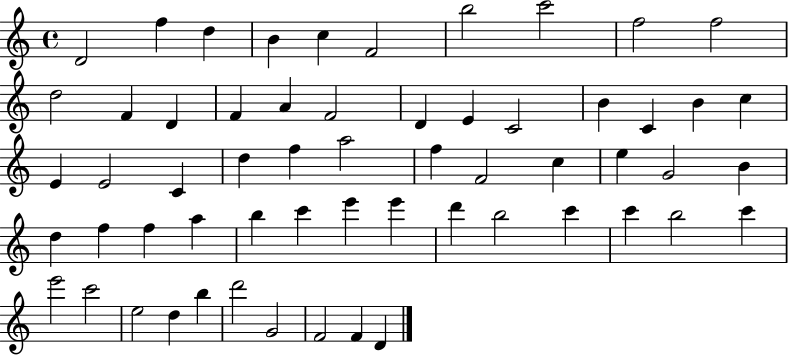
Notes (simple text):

D4/h F5/q D5/q B4/q C5/q F4/h B5/h C6/h F5/h F5/h D5/h F4/q D4/q F4/q A4/q F4/h D4/q E4/q C4/h B4/q C4/q B4/q C5/q E4/q E4/h C4/q D5/q F5/q A5/h F5/q F4/h C5/q E5/q G4/h B4/q D5/q F5/q F5/q A5/q B5/q C6/q E6/q E6/q D6/q B5/h C6/q C6/q B5/h C6/q E6/h C6/h E5/h D5/q B5/q D6/h G4/h F4/h F4/q D4/q